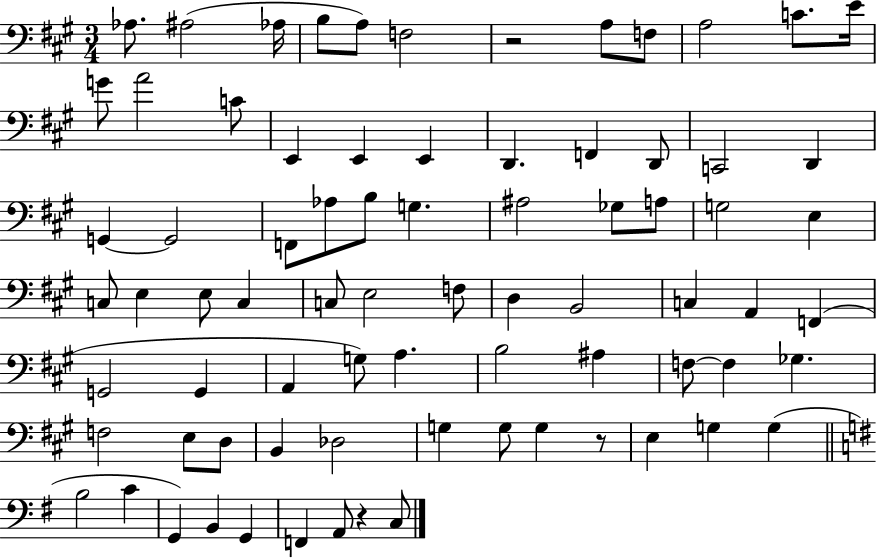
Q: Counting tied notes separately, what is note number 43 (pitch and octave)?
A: C3